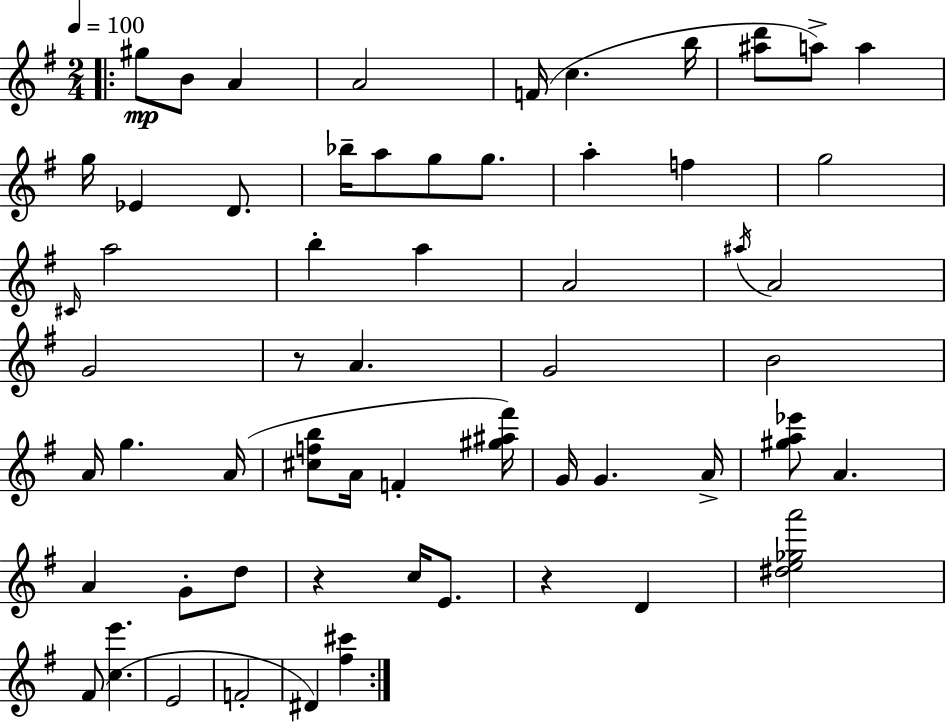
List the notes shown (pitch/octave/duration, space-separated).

G#5/e B4/e A4/q A4/h F4/s C5/q. B5/s [A#5,D6]/e A5/e A5/q G5/s Eb4/q D4/e. Bb5/s A5/e G5/e G5/e. A5/q F5/q G5/h {C#4/s} A5/h B5/q A5/q A4/h {A#5/s} A4/h G4/h R/e A4/q. G4/h B4/h A4/s G5/q. A4/s [C#5,F5,B5]/e A4/s F4/q [G#5,A#5,F#6]/s G4/s G4/q. A4/s [G#5,A5,Eb6]/e A4/q. A4/q G4/e D5/e R/q C5/s E4/e. R/q D4/q [D#5,E5,Gb5,A6]/h F#4/e [C5,E6]/q. E4/h F4/h D#4/q [F#5,C#6]/q